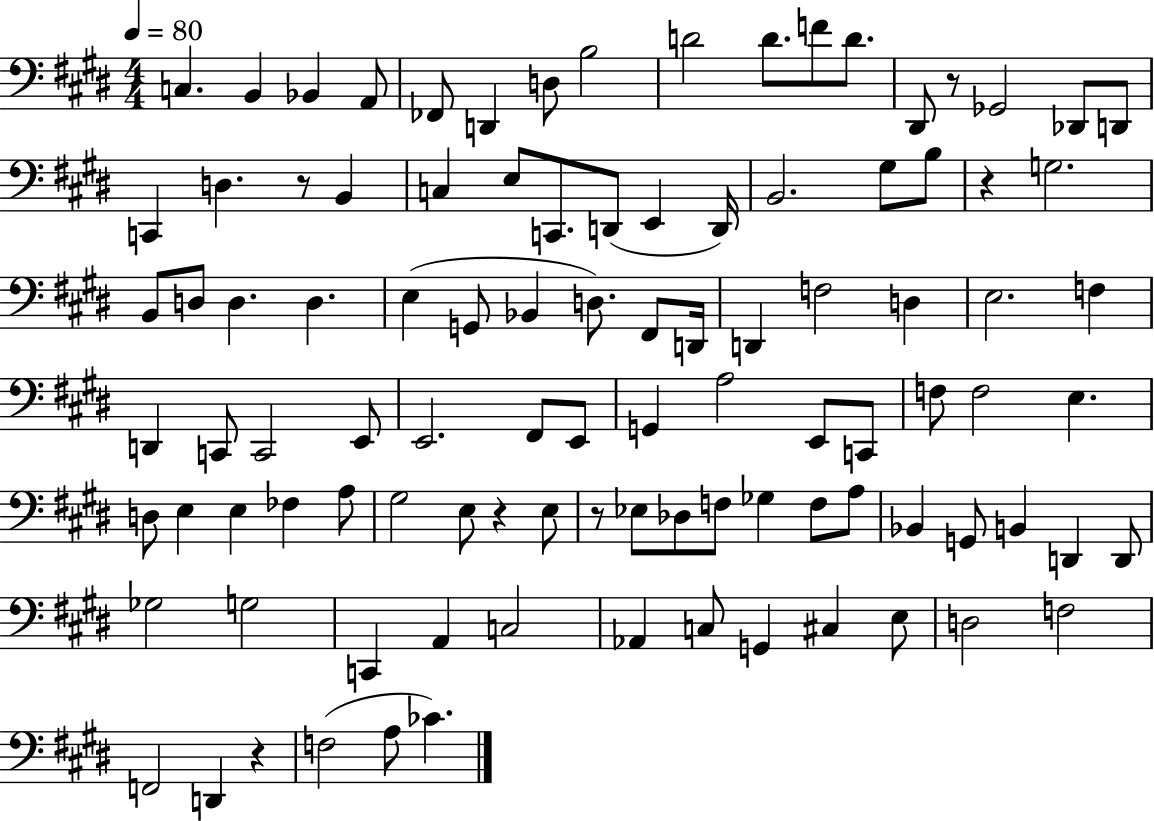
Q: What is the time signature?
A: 4/4